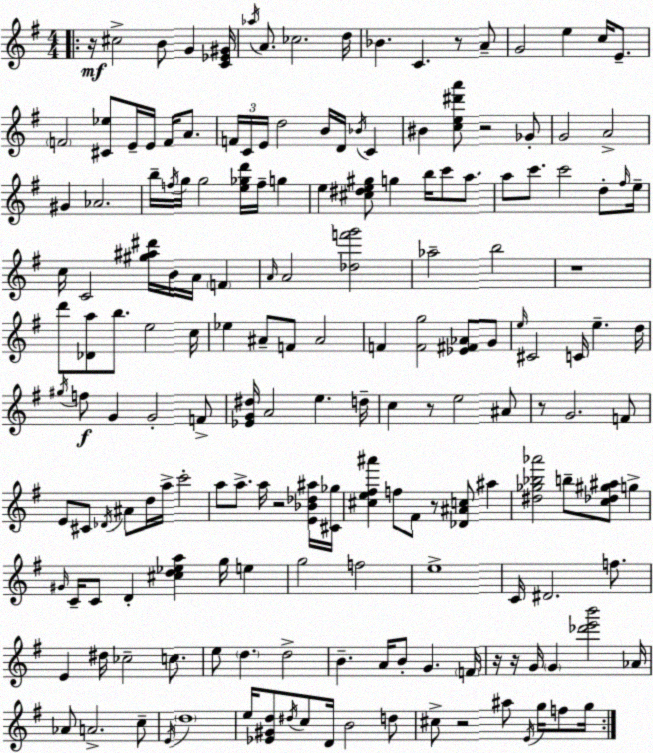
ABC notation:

X:1
T:
M:4/4
L:1/8
K:Em
|: !mf!z/2 !accent!^c4 B G2 [=C_E^G]/2 | {/_a/2} =A3/2 _c6 d/2 | _B3 C3 z !tenuto!A | G4 e2 c/2 !tenuto!E3/2 |
=F4 [^C_e] !tenuto!=E/2 =E/2 =F/2 A3/2 | (3=F/2 C/2 E/2 d4 B/2 D/2 {/_B/2} C2 | ^B2 [ce^d'a'] z4 ._G | G4 !accent!A4 |
^G2 _A6 | !tenuto!b/2 {/=f/2} g/2 g4 [e_gd']/2 !tenuto!=f/2 =g2 | e2 [^c^de^g] =g2 b/2 =c' a3/2 | a c'3/2 c'4 .d {f/2} !tenuto!e/2 |
c/2 C4 [^g^a^d']/2 B/2 =A/2 =F2 | {A/2} A4 [_d=f'g']4 | !tenuto!_a4 b4 | z8 |
d' [_Da] b3/2 e4 c/2 | _e2 !tenuto!^A =F ^A4 | =F2 [=Fg]4 [_E^F_A] G | {e/2} ^C4 =C/2 !tenuto!e3 d/2 |
{/^g/2} !f!=f =G2 .=G4 !accent!=F | [_EG^d]/2 A4 =e3 !tenuto!=d/2 | c2 z e4 ^A | z G6 =F |
E ^C {/_D/2} ^A =d/2 !accent!=a/2 .=c'4 | a !accent!a3/2 a/2 z4 [E_B_d^a]/2 [^C_g]/2 | [^cef^a']2 =f ^F z [_D^A=c] ^a2 | [^d_g_b_a']4 !tenuto!=b [c_d^g^a] !accent!=g2 |
{^G/2} !tenuto!C/2 C .D2 [^cd_ea]2 =g/2 =e2 | g4 =f4 | !accent!e8 | C/2 ^D6 =f3/2 |
E2 ^d/2 !tenuto!_c4 =c3/2 | e d3 !accent!d4 | !tenuto!B3 A/2 .B G3 =F/2 | z/2 z/2 G/2 G2 [_d'e'b']4 _A/2 |
_A !accent!=A6 !tenuto!c | {/E/2} d8 | e/2 [_E^Gd] {/^d/2} c =D/2 B4 =d | !accent!^c z4 ^a {/E/2} g/2 =f g/2 :|